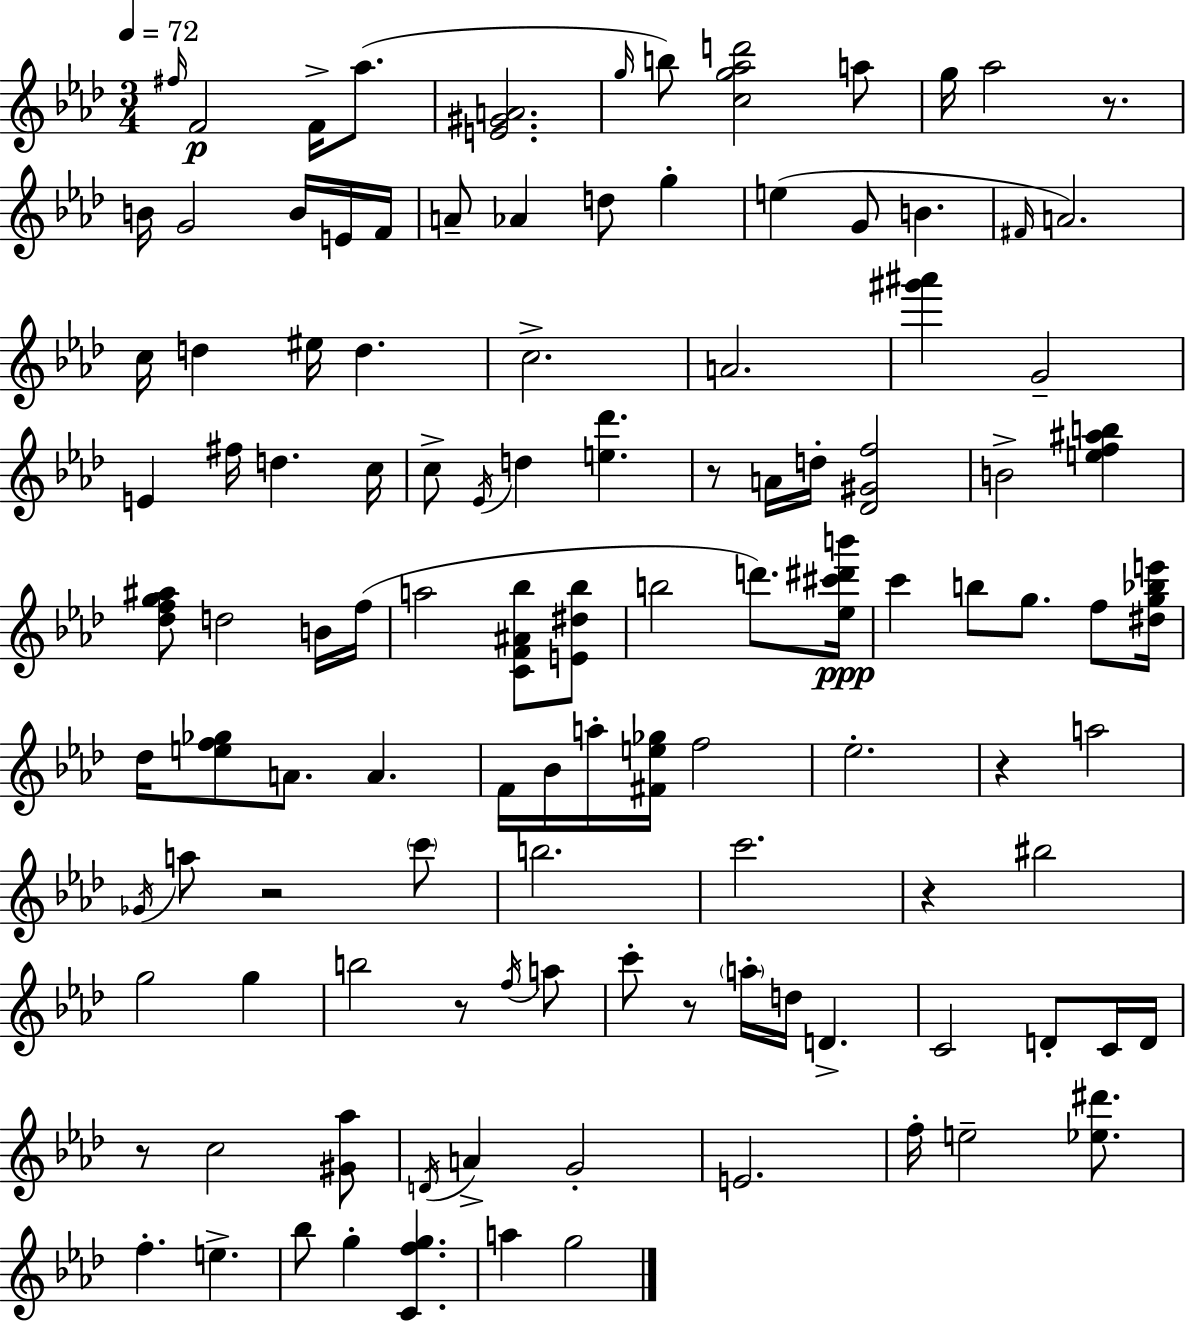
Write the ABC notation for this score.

X:1
T:
M:3/4
L:1/8
Q:1/4=72
K:Fm
{^f/2} !p!=F4 !accent!=F/2 (a3/2 | [=E^G=A]6 | {g/2} =b) [cga=d']4 =a | g/2 a4 z3/2 |
=B/2 G4 =B/2 =E/2 F/2 | !tenuto!=A _A2 =d .g2 | (=e2 G =B3 | {^F/2} =A6) |
c/2 =d2 ^e/2 =d3 | !accent!c6 | =A6 | [^g'^a']2 !tenuto!=G4 |
=E2 ^f/2 =d3 c/2 | !accent!c {/E/2} =d2 [=e_d']3 | z =A/2 .=d/2 [_D^Gf]4 | !accent!=B4 [=ef^a=b]2 |
[dfg^a] =d4 =B/2 (f/2 | =a4 [CF^Ab] [=E^db] | =b4 =d'3/2) !ppp![e^c'^d'=b']/2 | c'2 =b g3/2 f [^dg_b=e']/2 |
d/2 [=ef_g] =A3/2 =A3 | F/2 B/2 .=a/2 [^F=e_g]/2 =f4 | .e6 | z2 =a4 |
{/_G/2} =a z4 c' | =b6 | c'6 | z2 ^b4 |
g4 g2 | =b4 z {/f/2} =a | .c' z .=a/2 =d/2 !accent!=D3 | C4 .=D C/2 =D/2 |
z c4 [^Ga] | {/=D/2} !accent!=A2 .G4 | =E6 | .f/2 !tenuto!=e4 [_e^d']3/2 |
.f3 !accent!=e3 | b .g2 [Cfg]3 | =a2 g4 |]